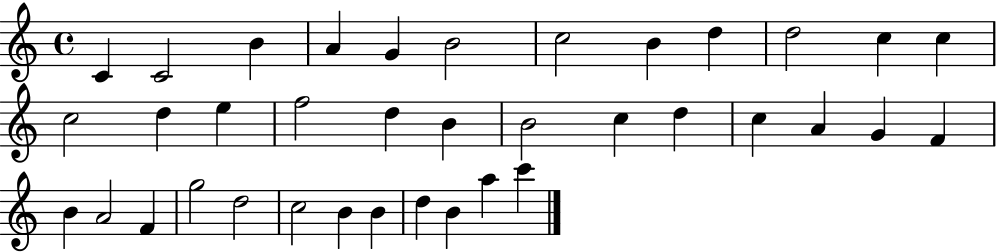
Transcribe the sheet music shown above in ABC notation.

X:1
T:
M:C
L:1/8
K:C
C2 C4 B2 | A2 G2 B4 | c4 B2 d2 | d4 c2 c2 |
c4 d2 e2 | f4 d2 B2 | B4 c2 d2 | c2 A2 G2 F2 |
B2 A4 F2 | g4 d4 | c4 B2 B2 | d2 B2 a2 c'2 |]